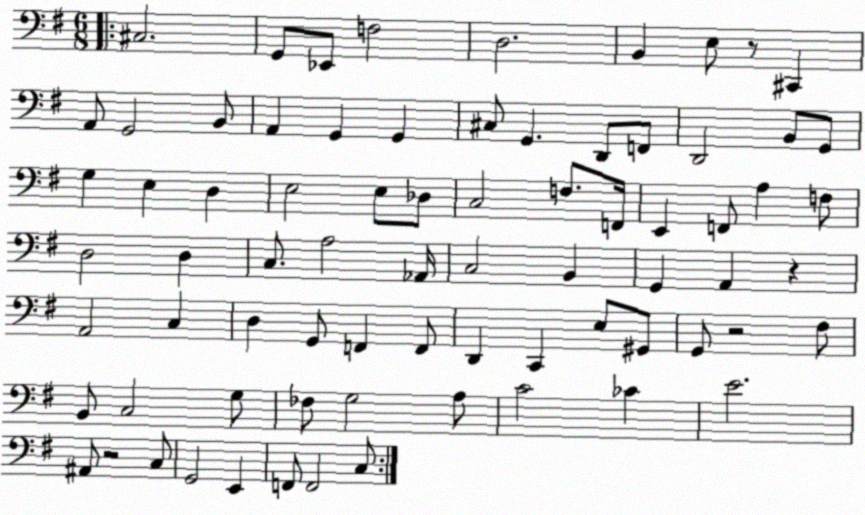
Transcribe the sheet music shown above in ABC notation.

X:1
T:
M:6/8
L:1/8
K:G clef=bass
|: ^C,6 | G,, _E,, =F,4 | D,6 | B,,2 E, z ^C,,2 |
A,, G,,4 B,, | A,,2 G,,2 G,,2 | ^C, G,,3 D,, =F,, | D,,4 B,, G,, |
G,2 E,2 D,2 | E,4 E, _D, | C,4 =F,3/2 =F,,/2 | E,,2 =F,, A,2 =F, |
D,4 D,2 | C,3/2 A,4 _A,,/2 | C,4 B,,2 | G,,2 A,,2 z2 |
A,,4 C,2 | D,2 G,, =F,,2 =F,, | D,,2 C,,2 E, ^G,, | G,, z4 F, |
B,, C,4 G, | _F, G,4 A, | C4 _C2 | E6 |
^A,, z4 C, | G,,4 E,,2 | =F,, =F,,4 C, :|